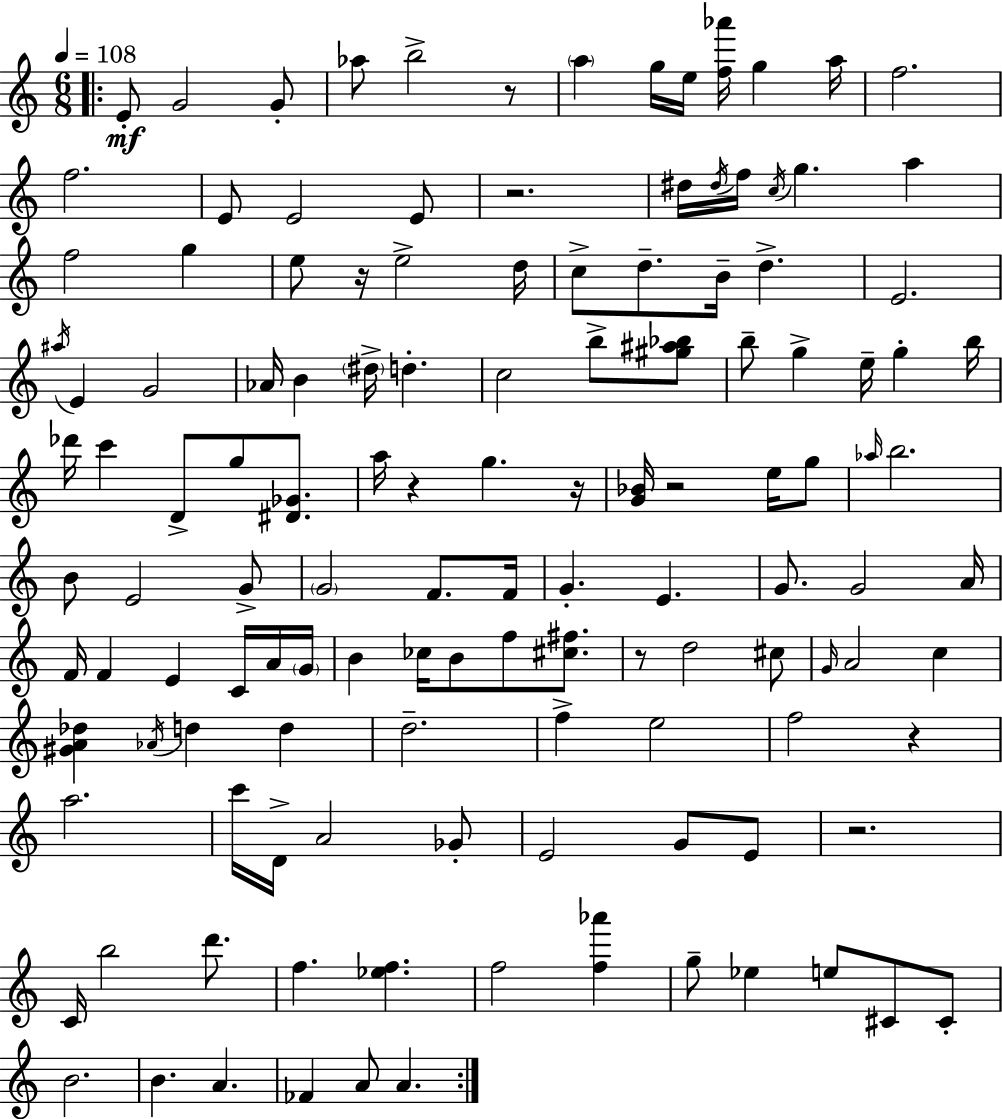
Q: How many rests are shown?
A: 9